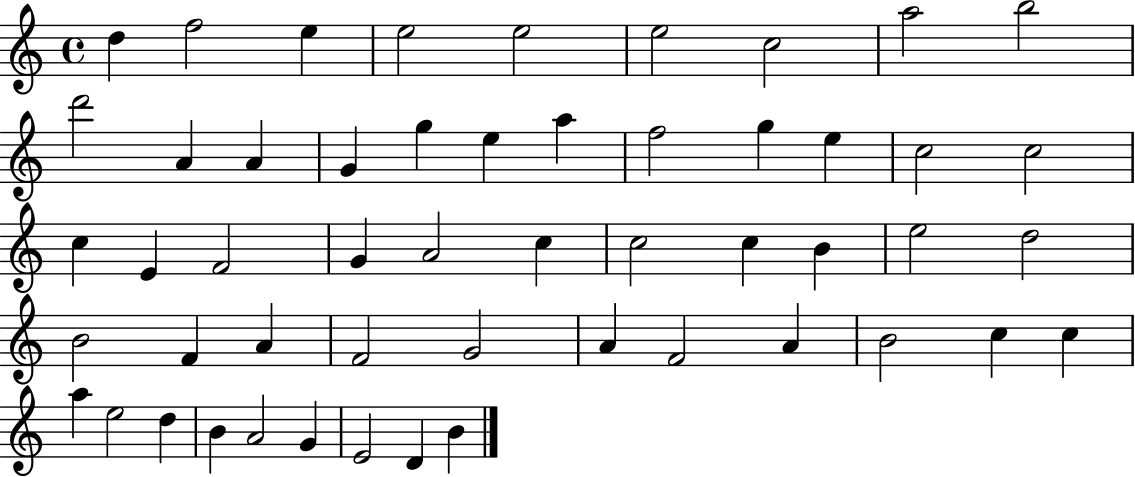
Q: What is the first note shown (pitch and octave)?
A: D5